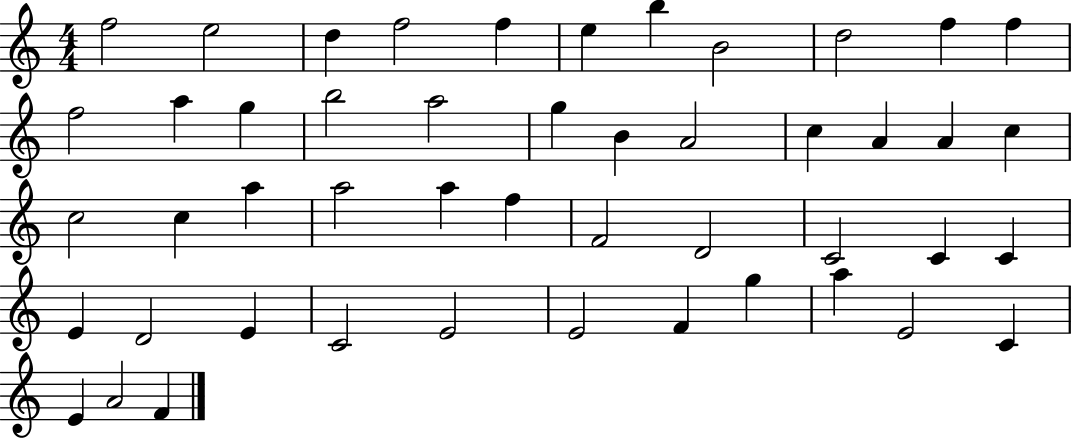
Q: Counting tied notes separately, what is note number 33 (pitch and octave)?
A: C4